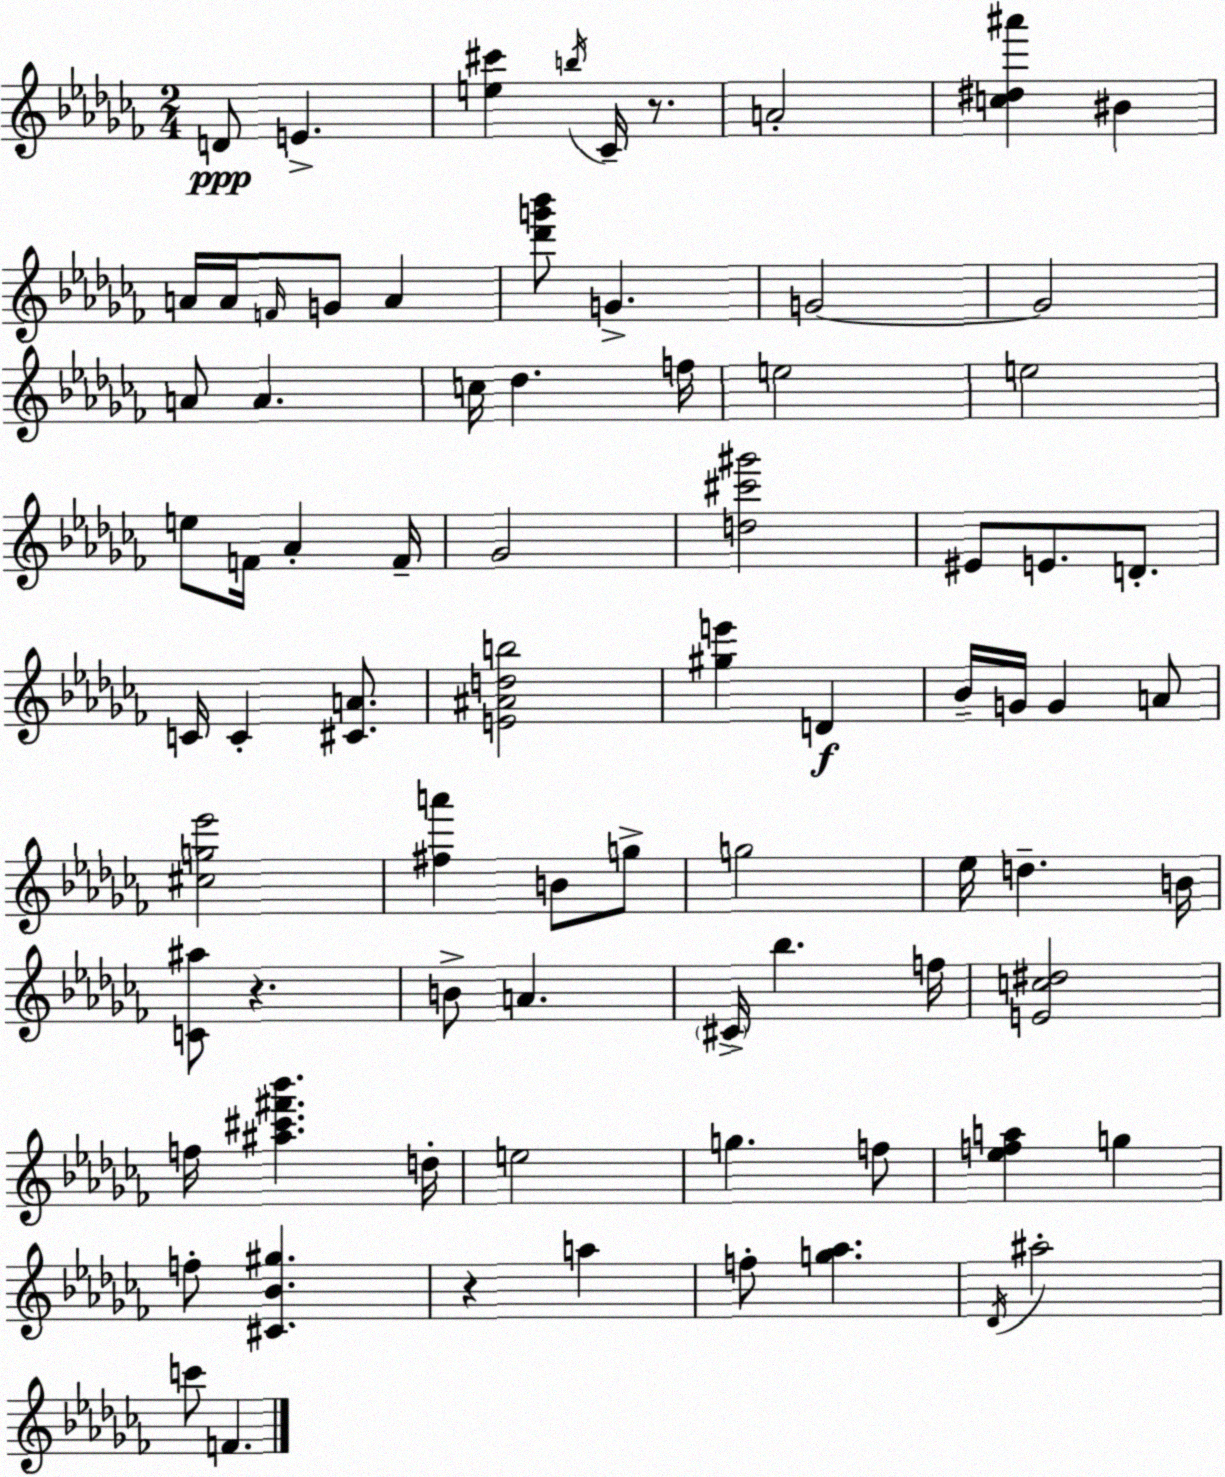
X:1
T:
M:2/4
L:1/8
K:Abm
!ppp!=D !accent!=E3 | [=e^c']2 {/=b/2} !tenuto!_C/2 z3/2 | .=A4 | [=c^d^a']2 ^B2 |
=A/2 =A/2 {=F/2} =G =A2 | [d'=g'b'] !accent!=G3 | =G4- | =G4 |
=A =A3 | =c/2 d3 =f/2 | =e4 | =e4 |
=e =F/2 .A2 !tenuto!=F/2 | G4 | [=d^c'^g']4 | ^E =E3/2 .=D3/2 |
=C/2 .=C2 [^C=A]3/2 | [=E^A=d=b]4 | [^g=e']2 !f!=D2 | !tenuto!B/2 =G/2 =G2 =A |
[^c=ge']4 | [^f=a']2 =B !accent!=g | =g4 | e/2 !tenuto!=d3 =B/2 |
[=C^a] z3 | !accent!=B =A3 | !accent!^C/2 b3 =f/2 | [=E=c^d]4 |
=f/2 [^a^c'^f'b']3 .=d/2 | =e4 | =g3 =f | [e=f=a]2 =g2 |
.=f [^CB^g]3 | z2 =a2 | .=f [=ga]3 | {/D/2} .^a4 |
=c' =F3 |]